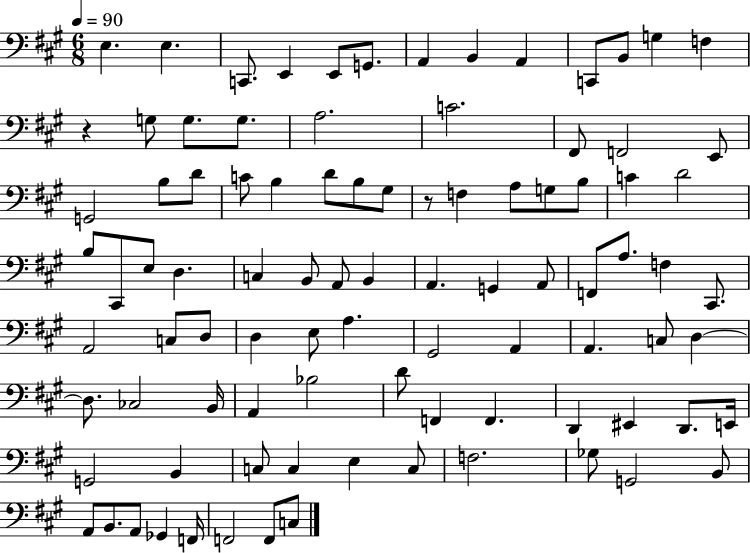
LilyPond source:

{
  \clef bass
  \numericTimeSignature
  \time 6/8
  \key a \major
  \tempo 4 = 90
  e4. e4. | c,8. e,4 e,8 g,8. | a,4 b,4 a,4 | c,8 b,8 g4 f4 | \break r4 g8 g8. g8. | a2. | c'2. | fis,8 f,2 e,8 | \break g,2 b8 d'8 | c'8 b4 d'8 b8 gis8 | r8 f4 a8 g8 b8 | c'4 d'2 | \break b8 cis,8 e8 d4. | c4 b,8 a,8 b,4 | a,4. g,4 a,8 | f,8 a8. f4 cis,8. | \break a,2 c8 d8 | d4 e8 a4. | gis,2 a,4 | a,4. c8 d4~ | \break d8. ces2 b,16 | a,4 bes2 | d'8 f,4 f,4. | d,4 eis,4 d,8. e,16 | \break g,2 b,4 | c8 c4 e4 c8 | f2. | ges8 g,2 b,8 | \break a,8 b,8. a,8 ges,4 f,16 | f,2 f,8 c8 | \bar "|."
}